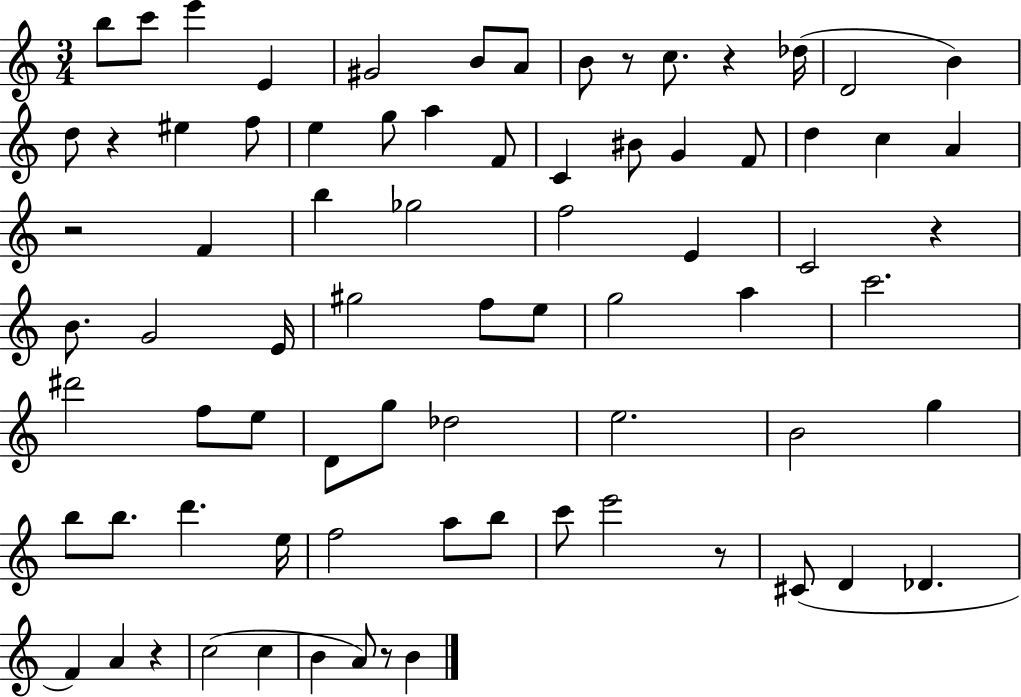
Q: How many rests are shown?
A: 8